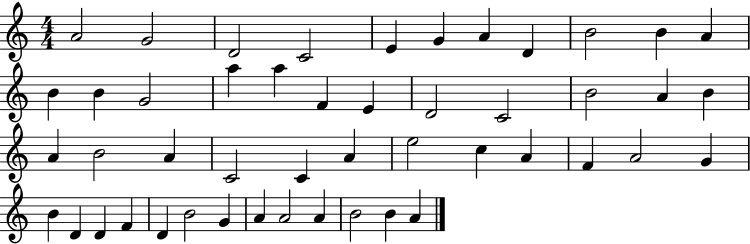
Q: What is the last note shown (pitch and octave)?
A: A4